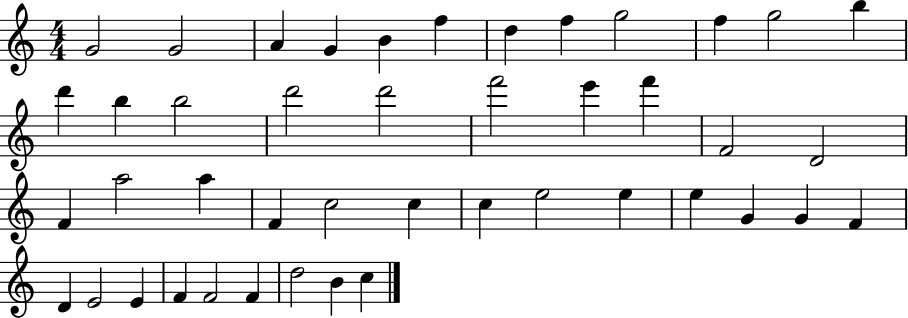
{
  \clef treble
  \numericTimeSignature
  \time 4/4
  \key c \major
  g'2 g'2 | a'4 g'4 b'4 f''4 | d''4 f''4 g''2 | f''4 g''2 b''4 | \break d'''4 b''4 b''2 | d'''2 d'''2 | f'''2 e'''4 f'''4 | f'2 d'2 | \break f'4 a''2 a''4 | f'4 c''2 c''4 | c''4 e''2 e''4 | e''4 g'4 g'4 f'4 | \break d'4 e'2 e'4 | f'4 f'2 f'4 | d''2 b'4 c''4 | \bar "|."
}